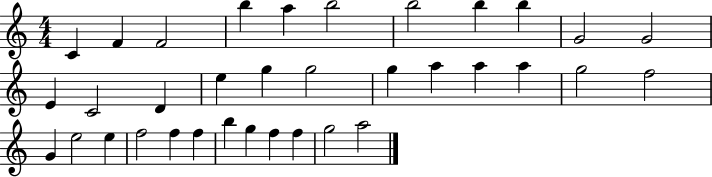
X:1
T:
M:4/4
L:1/8
K:C
C2 F2 F4 | b2 a2 b4 | b4 b2 b2 | G4 G4 |
E2 C4 D2 | e2 g2 g4 | g2 a2 a2 a2 | g4 f4 |
G2 e4 e2 | f4 f2 f2 | b2 g2 f2 f2 | g4 a4 |]